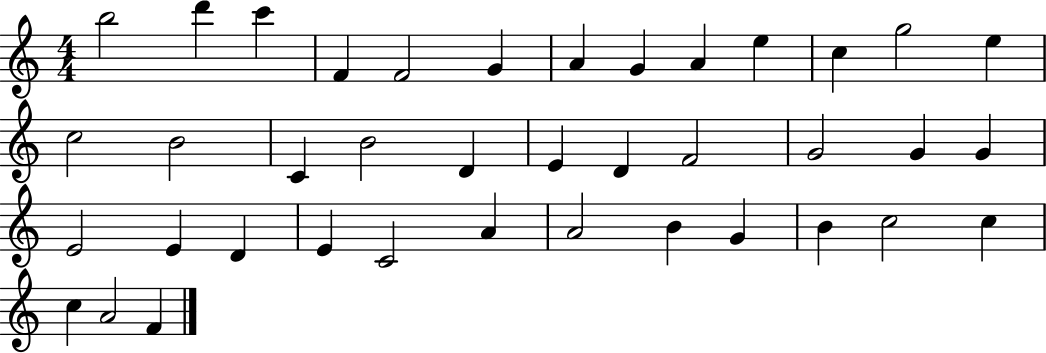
X:1
T:
M:4/4
L:1/8
K:C
b4 d'2 c'2 | F2 F4 G2 | A2 G2 A2 e2 | c2 g4 e2 |
c4 B4 | C2 B4 D2 | E2 D2 F4 | G4 G2 G2 |
E4 E2 D2 | E2 C4 A2 | A4 B2 G2 | B2 c4 c2 |
c2 A4 F2 |]